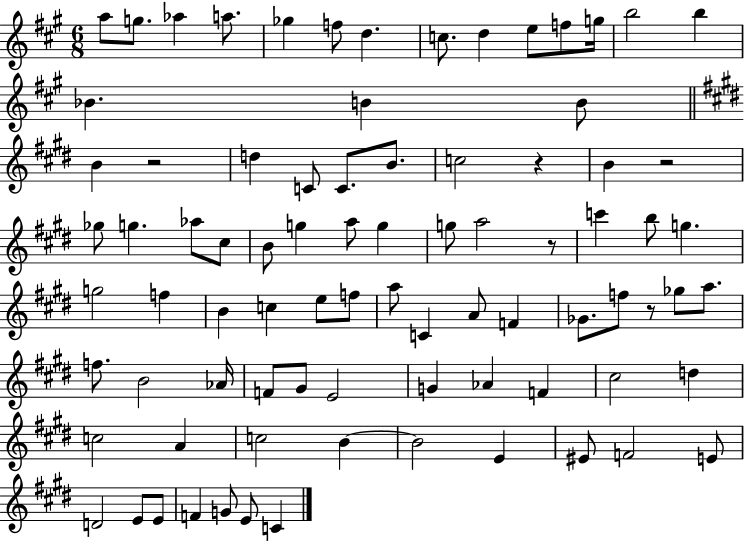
A5/e G5/e. Ab5/q A5/e. Gb5/q F5/e D5/q. C5/e. D5/q E5/e F5/e G5/s B5/h B5/q Bb4/q. B4/q B4/e B4/q R/h D5/q C4/e C4/e. B4/e. C5/h R/q B4/q R/h Gb5/e G5/q. Ab5/e C#5/e B4/e G5/q A5/e G5/q G5/e A5/h R/e C6/q B5/e G5/q. G5/h F5/q B4/q C5/q E5/e F5/e A5/e C4/q A4/e F4/q Gb4/e. F5/e R/e Gb5/e A5/e. F5/e. B4/h Ab4/s F4/e G#4/e E4/h G4/q Ab4/q F4/q C#5/h D5/q C5/h A4/q C5/h B4/q B4/h E4/q E#4/e F4/h E4/e D4/h E4/e E4/e F4/q G4/e E4/e C4/q